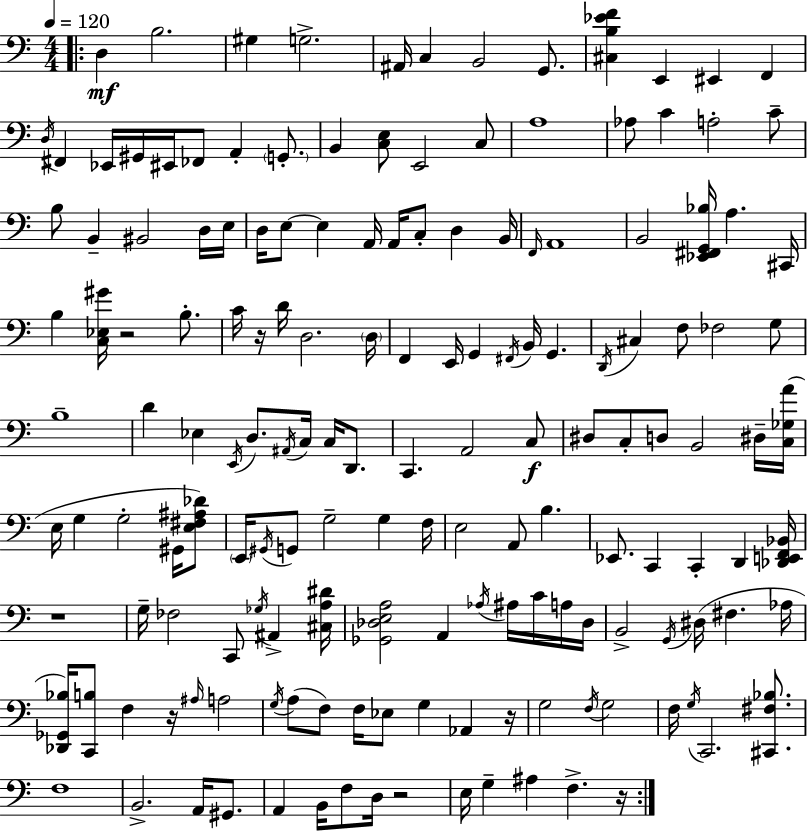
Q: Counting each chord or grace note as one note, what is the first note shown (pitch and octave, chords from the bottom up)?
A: D3